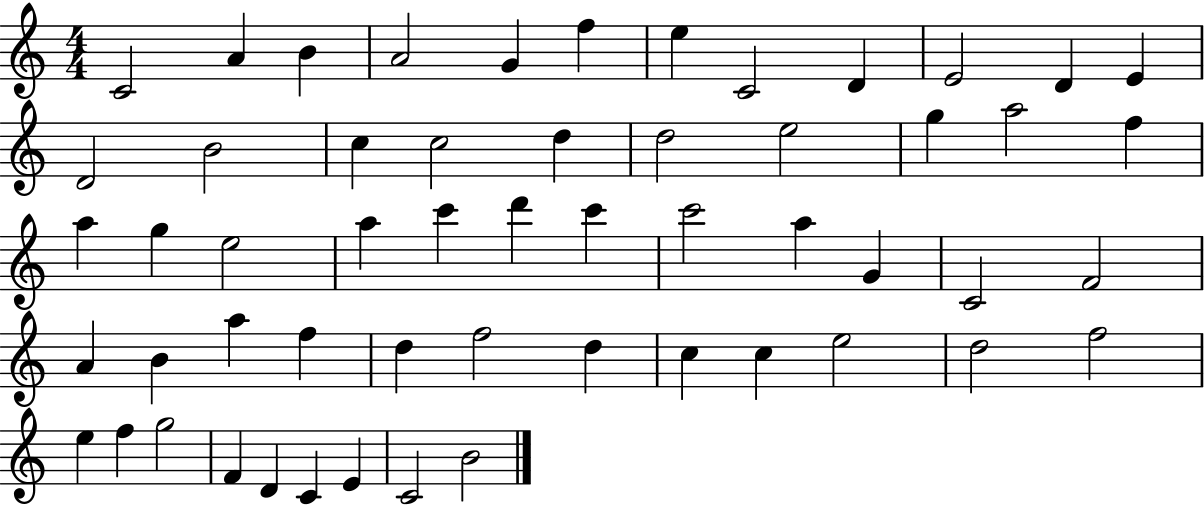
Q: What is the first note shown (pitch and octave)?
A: C4